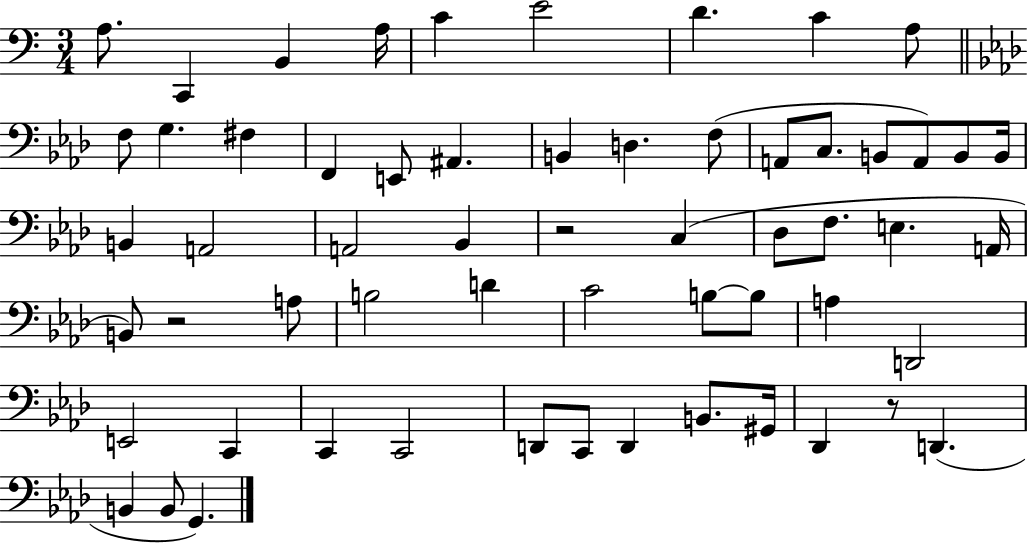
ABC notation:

X:1
T:
M:3/4
L:1/8
K:C clef=bass
A,3/2 C,,2 B,,2 A,/2 | C2 E4 | D3 C2 A, ||
K:Fm clef=bass
F, G,3 ^F,2 | F,,2 =E,, ^A,,3 | =B,,2 =D,3 (F, | =A,, C,3/2 =B,, =A,,) =B,, =B,,/2 |
=B,,2 =A,,4 | =A,,4 B,,2 | z4 (C,2 | D, F,3/2 =E,3 =A,,/2 |
=B,,) z4 =A, | =B,4 =D2 | C4 =B,- =B, | =A,2 =D,,4 |
=E,,4 C,,2 | C,,2 C,,4 | =D,, C,, =D,,2 =B,,3/2 ^G,,/2 | D,,2 z (=D,,3 |
=B,,2 =B,, G,,3) |]